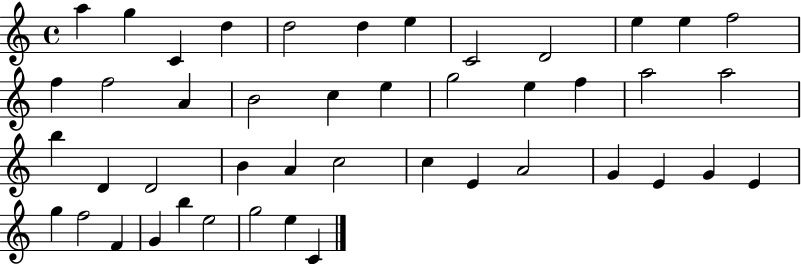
{
  \clef treble
  \time 4/4
  \defaultTimeSignature
  \key c \major
  a''4 g''4 c'4 d''4 | d''2 d''4 e''4 | c'2 d'2 | e''4 e''4 f''2 | \break f''4 f''2 a'4 | b'2 c''4 e''4 | g''2 e''4 f''4 | a''2 a''2 | \break b''4 d'4 d'2 | b'4 a'4 c''2 | c''4 e'4 a'2 | g'4 e'4 g'4 e'4 | \break g''4 f''2 f'4 | g'4 b''4 e''2 | g''2 e''4 c'4 | \bar "|."
}